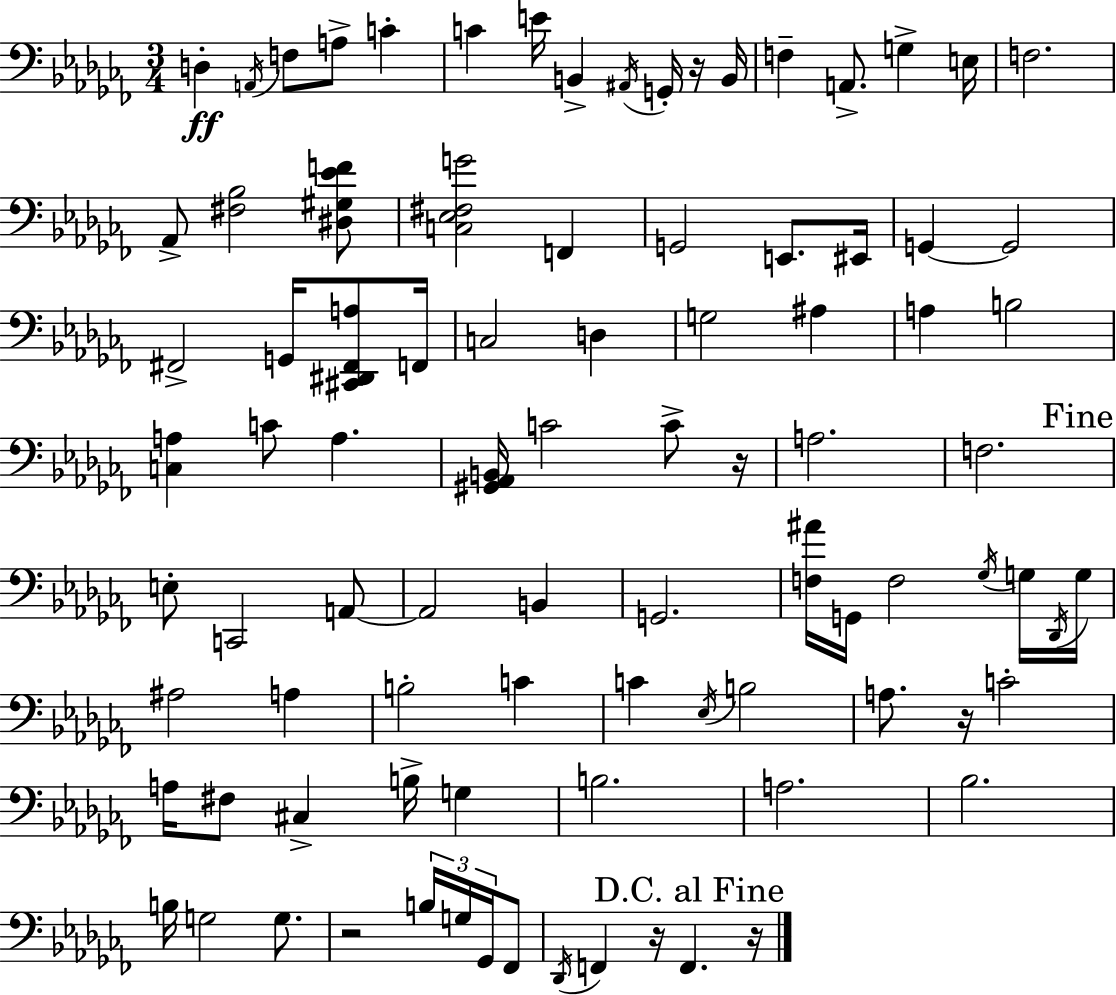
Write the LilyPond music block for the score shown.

{
  \clef bass
  \numericTimeSignature
  \time 3/4
  \key aes \minor
  d4-.\ff \acciaccatura { a,16 } f8 a8-> c'4-. | c'4 e'16 b,4-> \acciaccatura { ais,16 } g,16-. r16 b,16 | f4-- a,8.-> g4-> e16 | f2. | \break aes,8-> <fis bes>2 <dis gis ees' f'>8 | <c ees fis g'>2 f,4 | g,2 e,8. eis,16 | g,4~ g,2 | \break fis,2-> g,16 <cis, dis, fis, a>8 f,16 | c2 d4 | g2 ais4 | a4 b2 | \break <c a>4 c'8 a4. | <gis, aes, b,>16 c'2 c'8-> r16 | a2. | f2. | \break \once \override Score.RehearsalMark.break-visibility = #begin-of-line-invisible \once \override Score.RehearsalMark.self-alignment-X = #RIGHT \mark "Fine" e8-. c,2 a,8~ | a,2 b,4 | g,2. | <f ais'>16 g,16 f2 \acciaccatura { ges16 } g16 \acciaccatura { des,16 } g16 | \break ais2 a4 | b2-. c'4 | c'4 \acciaccatura { ees16 } b2 | a8. r16 c'2-. | \break a16 fis8 cis4-> b16-> g4 | b2. | a2. | bes2. | \break b16 g2 g8. | r2 \tuplet 3/2 { b16 g16 ges,16 } fes,8 | \acciaccatura { des,16 } f,4 r16 f,4. r16 | \once \override Score.RehearsalMark.break-visibility = #begin-of-line-invisible \once \override Score.RehearsalMark.self-alignment-X = #RIGHT \mark "D.C. al Fine" \bar "|."
}